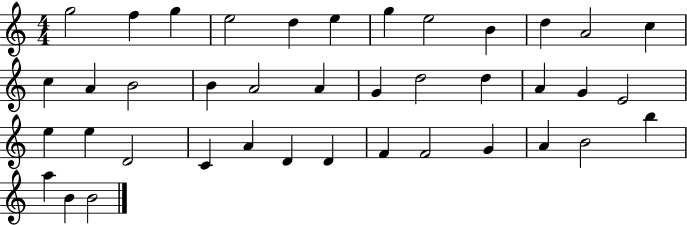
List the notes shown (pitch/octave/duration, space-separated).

G5/h F5/q G5/q E5/h D5/q E5/q G5/q E5/h B4/q D5/q A4/h C5/q C5/q A4/q B4/h B4/q A4/h A4/q G4/q D5/h D5/q A4/q G4/q E4/h E5/q E5/q D4/h C4/q A4/q D4/q D4/q F4/q F4/h G4/q A4/q B4/h B5/q A5/q B4/q B4/h